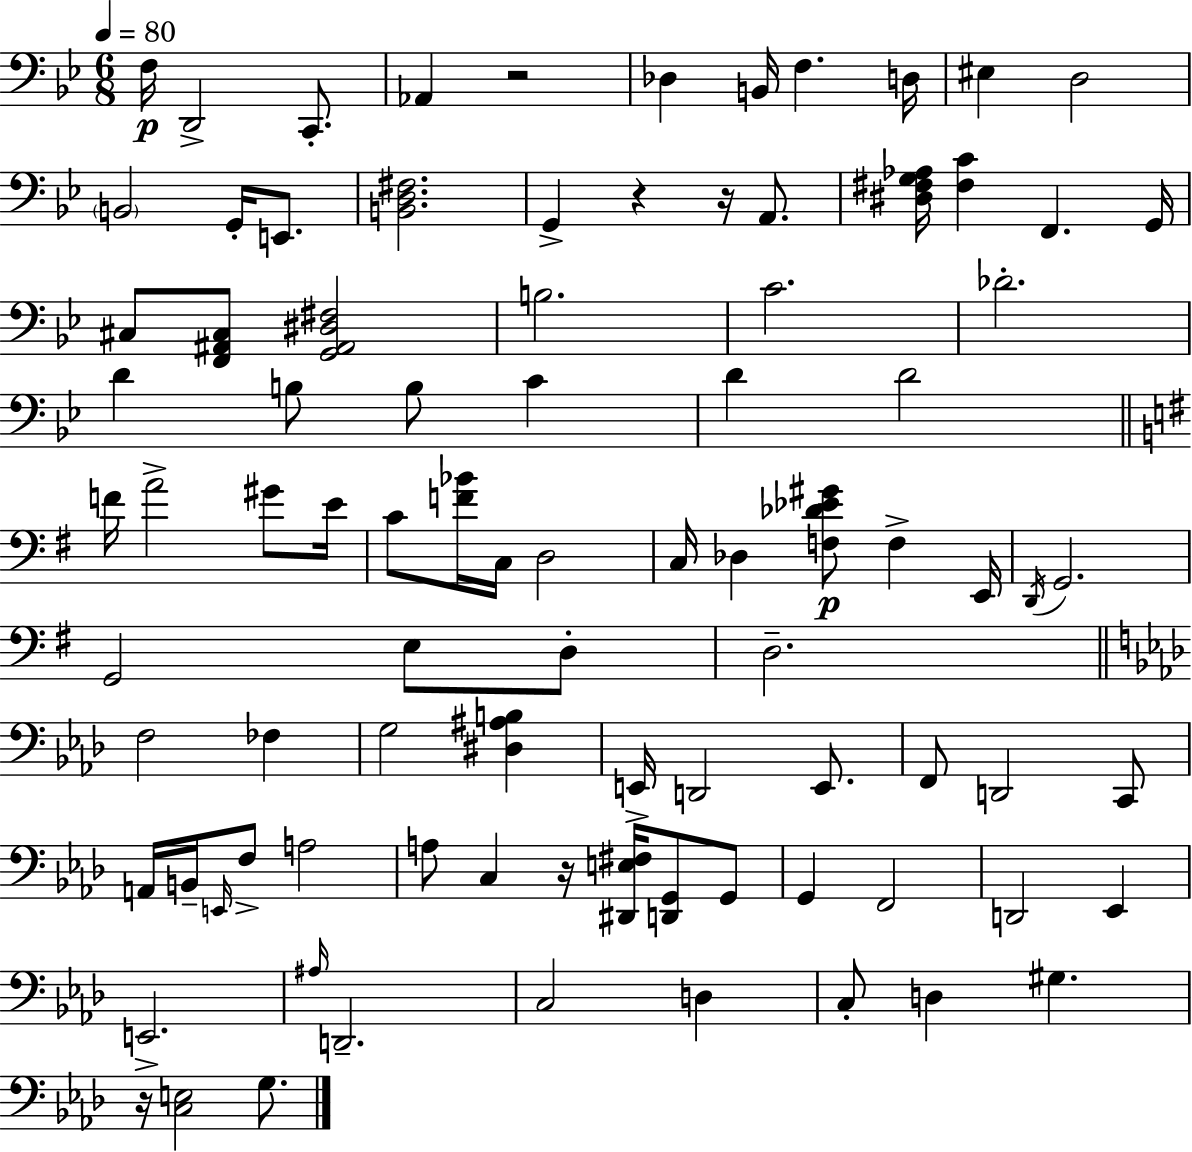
F3/s D2/h C2/e. Ab2/q R/h Db3/q B2/s F3/q. D3/s E#3/q D3/h B2/h G2/s E2/e. [B2,D3,F#3]/h. G2/q R/q R/s A2/e. [D#3,F#3,G3,Ab3]/s [F#3,C4]/q F2/q. G2/s C#3/e [F2,A#2,C#3]/e [G2,A#2,D#3,F#3]/h B3/h. C4/h. Db4/h. D4/q B3/e B3/e C4/q D4/q D4/h F4/s A4/h G#4/e E4/s C4/e [F4,Bb4]/s C3/s D3/h C3/s Db3/q [F3,Db4,Eb4,G#4]/e F3/q E2/s {D2/s} G2/h. G2/h E3/e D3/e D3/h. F3/h Fb3/q G3/h [D#3,A#3,B3]/q E2/s D2/h E2/e. F2/e D2/h C2/e A2/s B2/s {E2/s} F3/e A3/h A3/e C3/q R/s [D#2,E3,F#3]/s [D2,G2]/e G2/e G2/q F2/h D2/h Eb2/q E2/h. {A#3/s} D2/h. C3/h D3/q C3/e D3/q G#3/q. R/s [C3,E3]/h G3/e.